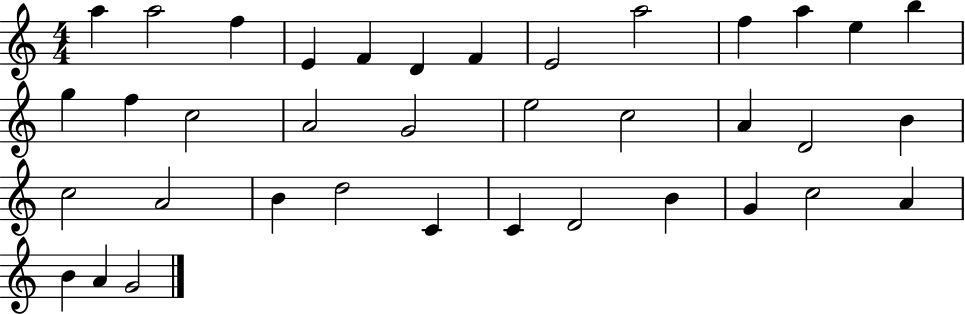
X:1
T:
M:4/4
L:1/8
K:C
a2 a4 f2 | E2 F2 D2 F2 | E4 a4 | f2 a2 e2 b2 |
g2 f2 c4 | A4 G4 | e4 c4 | A2 D4 B2 |
c4 A4 | B2 d4 C2 | C2 D4 B2 | G2 c4 A2 |
B2 A2 G4 |]